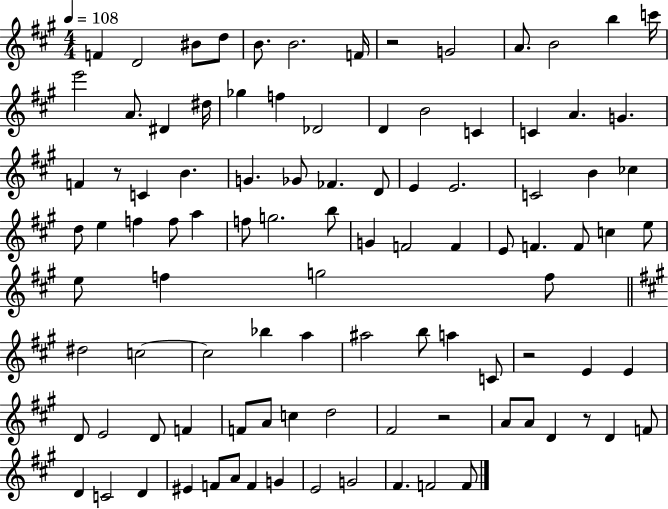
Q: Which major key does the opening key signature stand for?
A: A major